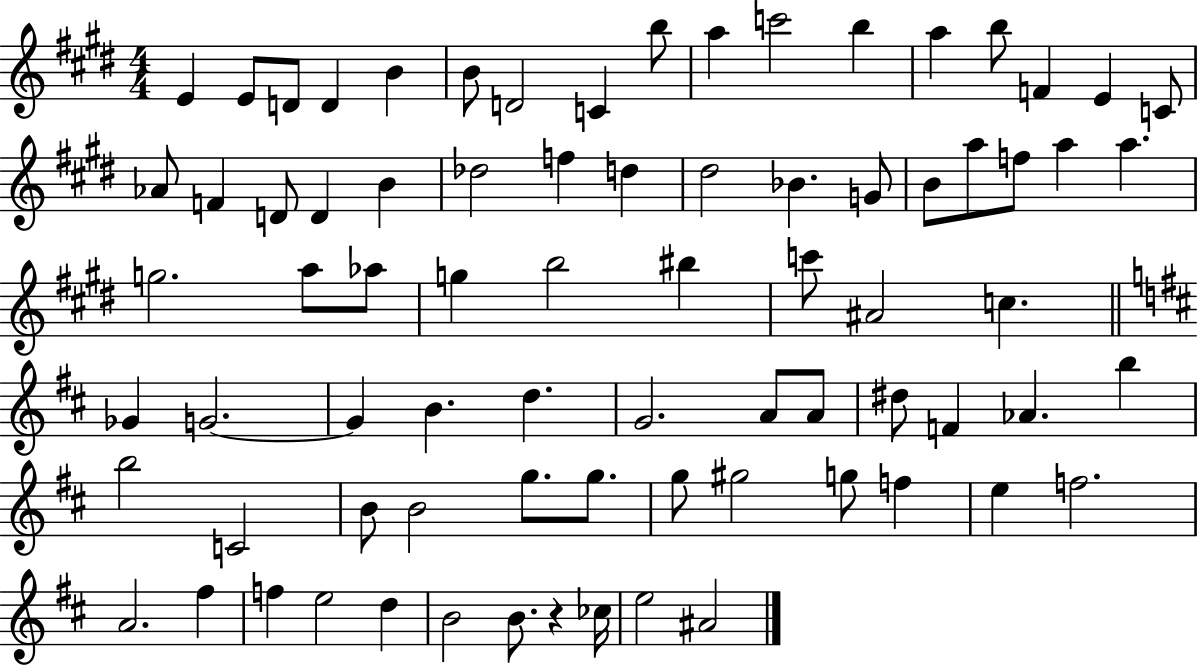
{
  \clef treble
  \numericTimeSignature
  \time 4/4
  \key e \major
  e'4 e'8 d'8 d'4 b'4 | b'8 d'2 c'4 b''8 | a''4 c'''2 b''4 | a''4 b''8 f'4 e'4 c'8 | \break aes'8 f'4 d'8 d'4 b'4 | des''2 f''4 d''4 | dis''2 bes'4. g'8 | b'8 a''8 f''8 a''4 a''4. | \break g''2. a''8 aes''8 | g''4 b''2 bis''4 | c'''8 ais'2 c''4. | \bar "||" \break \key d \major ges'4 g'2.~ | g'4 b'4. d''4. | g'2. a'8 a'8 | dis''8 f'4 aes'4. b''4 | \break b''2 c'2 | b'8 b'2 g''8. g''8. | g''8 gis''2 g''8 f''4 | e''4 f''2. | \break a'2. fis''4 | f''4 e''2 d''4 | b'2 b'8. r4 ces''16 | e''2 ais'2 | \break \bar "|."
}